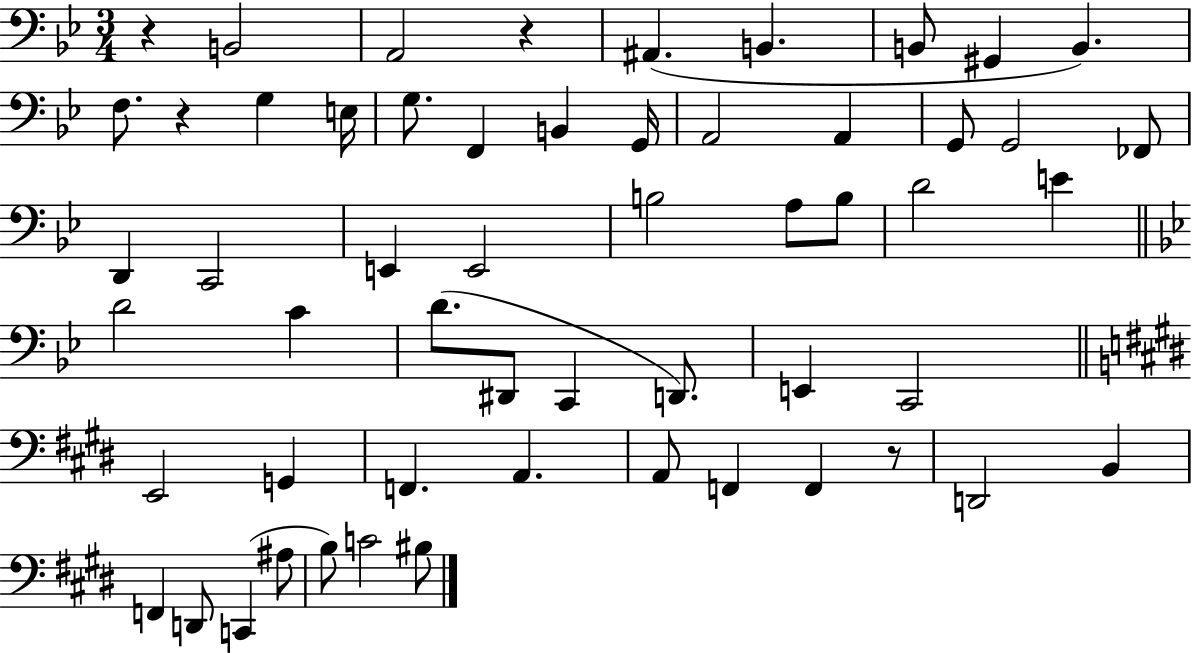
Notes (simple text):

R/q B2/h A2/h R/q A#2/q. B2/q. B2/e G#2/q B2/q. F3/e. R/q G3/q E3/s G3/e. F2/q B2/q G2/s A2/h A2/q G2/e G2/h Fb2/e D2/q C2/h E2/q E2/h B3/h A3/e B3/e D4/h E4/q D4/h C4/q D4/e. D#2/e C2/q D2/e. E2/q C2/h E2/h G2/q F2/q. A2/q. A2/e F2/q F2/q R/e D2/h B2/q F2/q D2/e C2/q A#3/e B3/e C4/h B#3/e